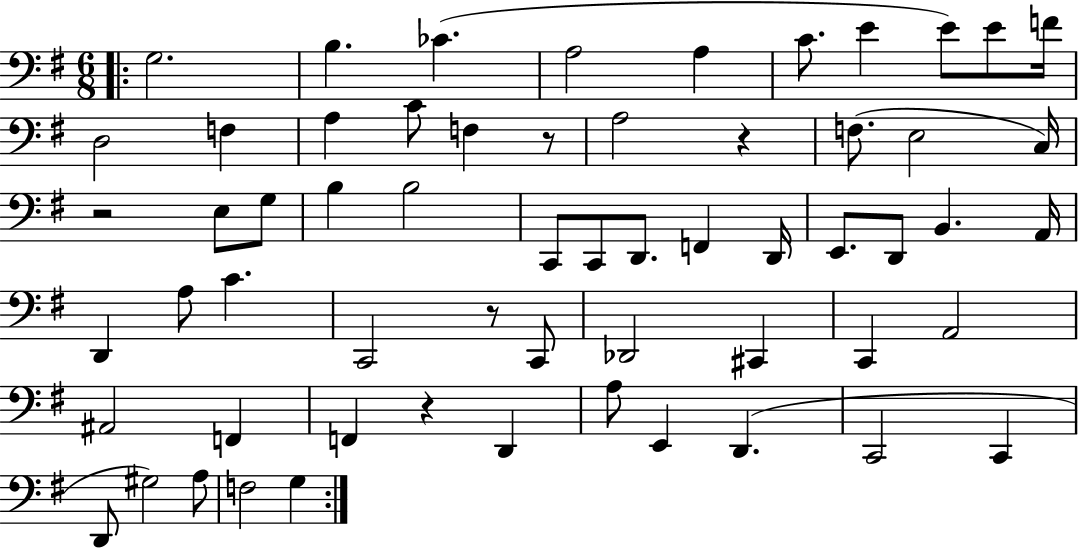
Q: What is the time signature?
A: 6/8